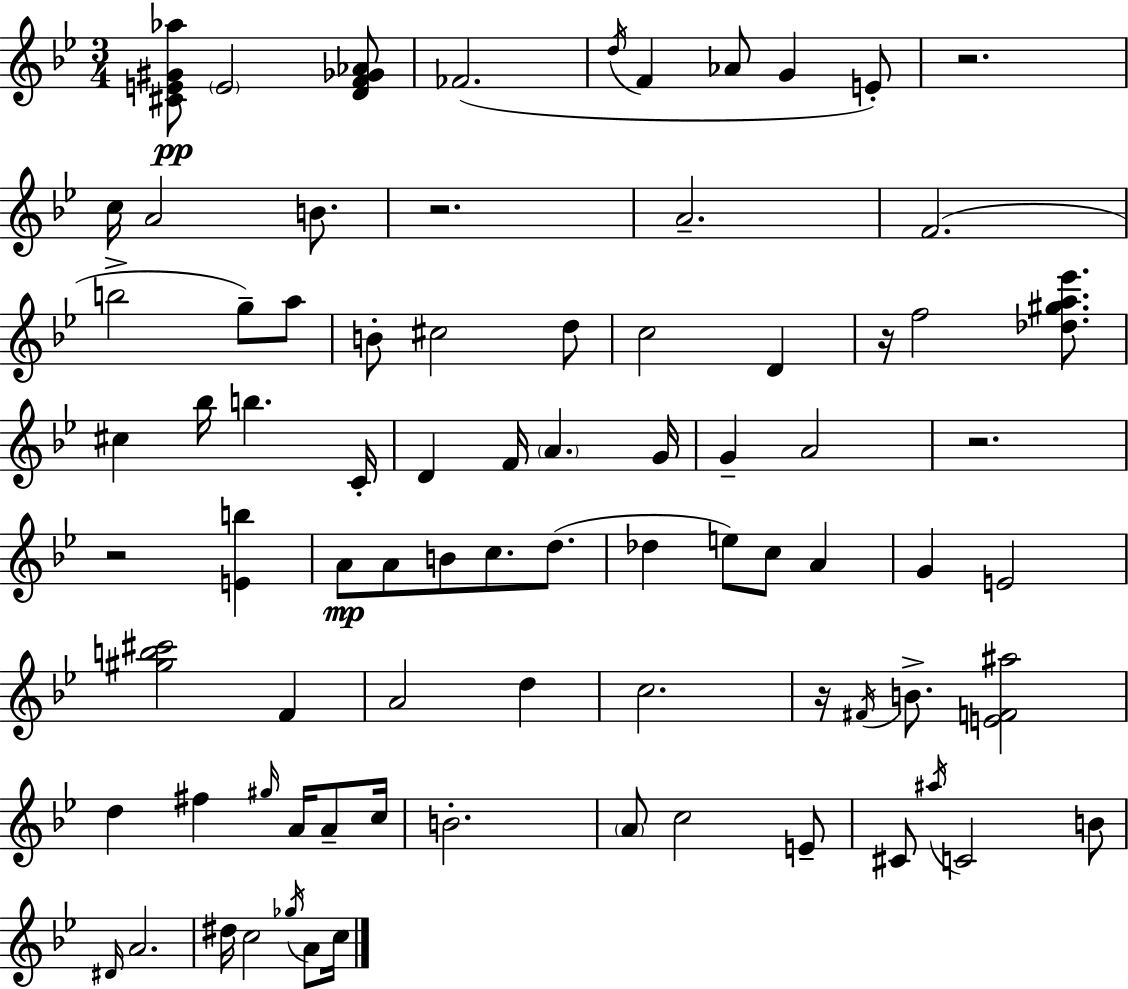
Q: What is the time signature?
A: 3/4